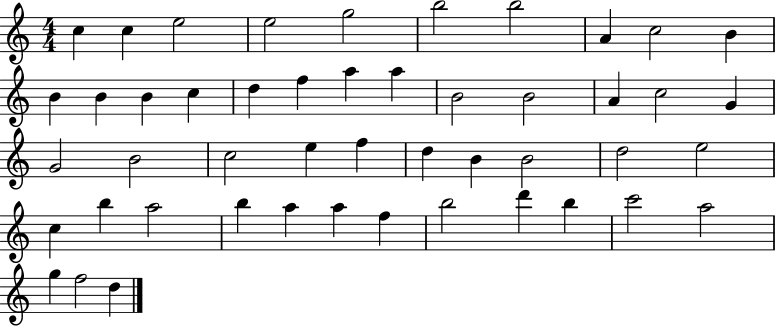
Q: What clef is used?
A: treble